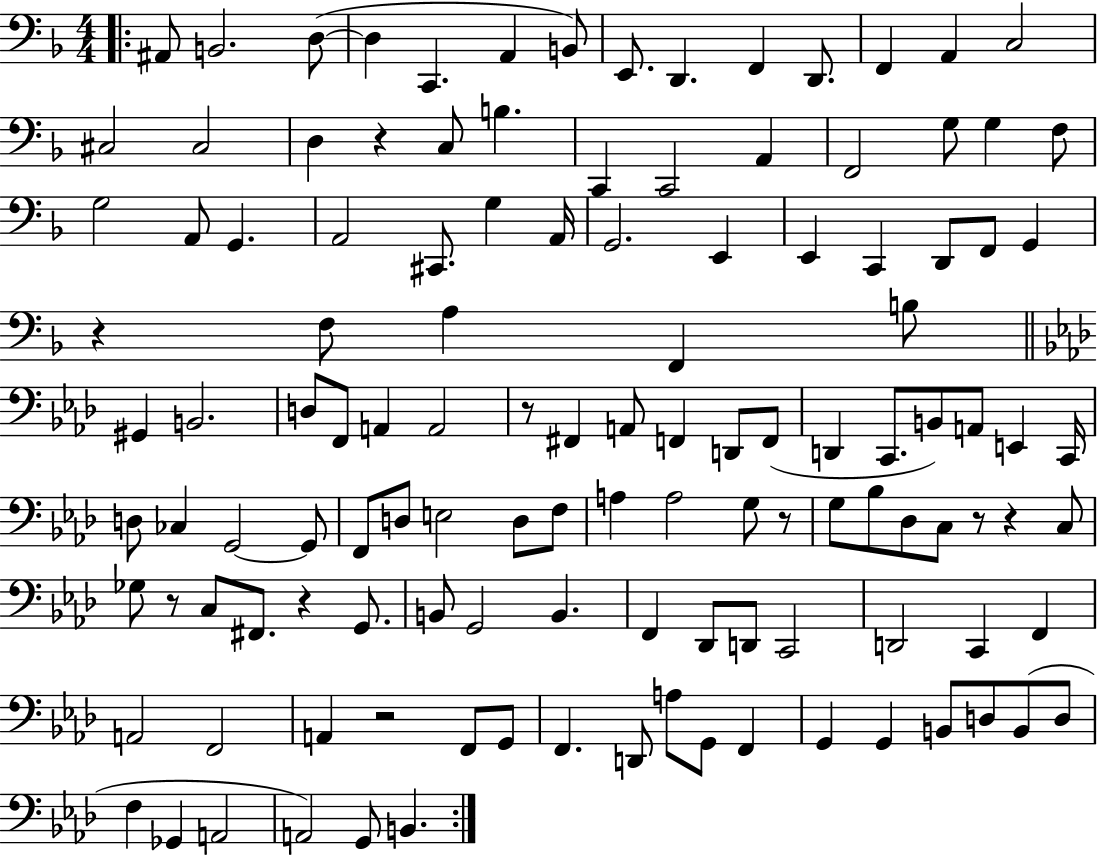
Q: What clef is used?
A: bass